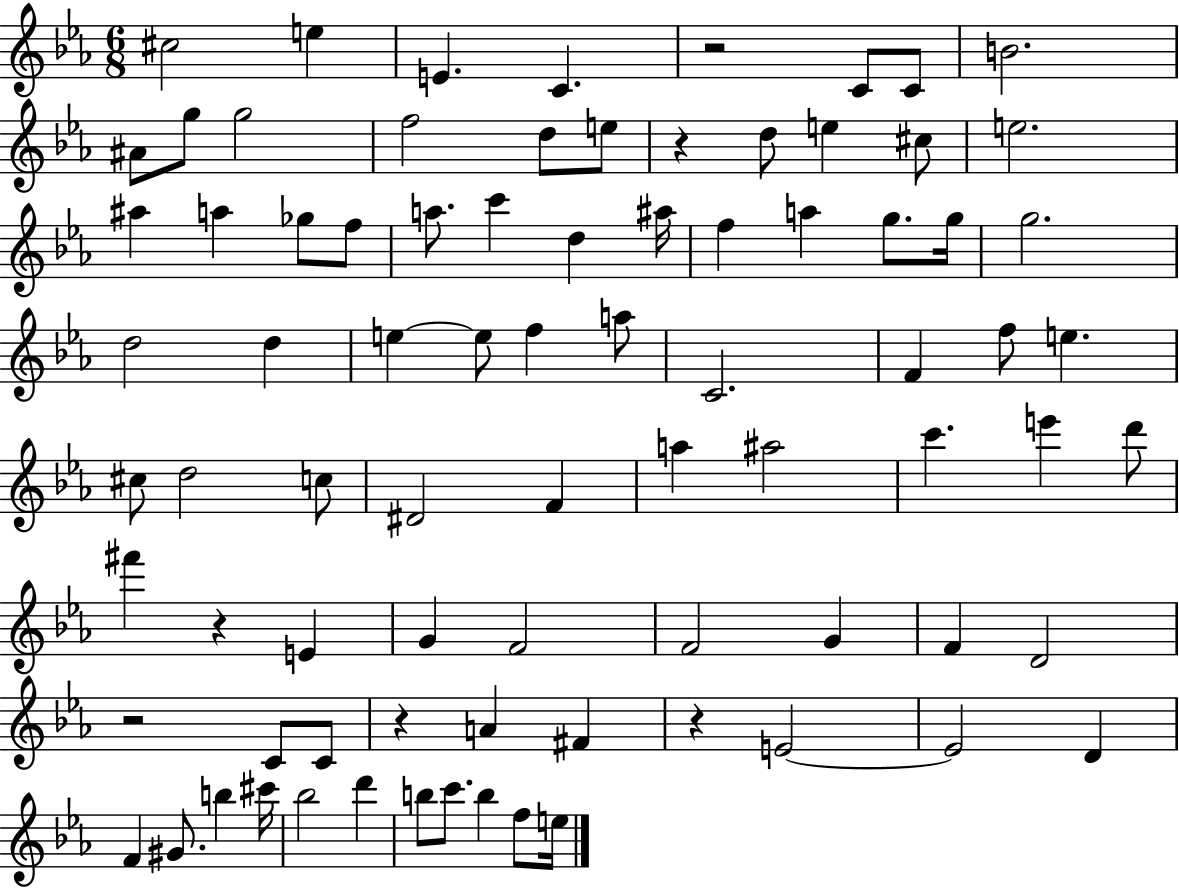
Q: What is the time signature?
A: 6/8